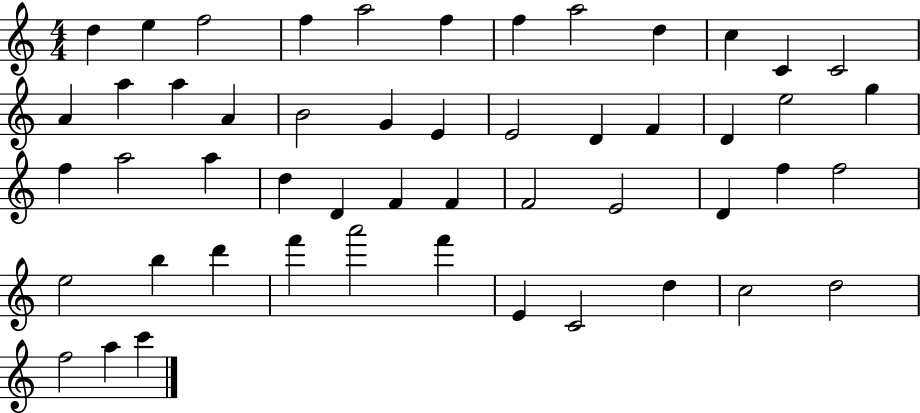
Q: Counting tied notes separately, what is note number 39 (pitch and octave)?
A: B5